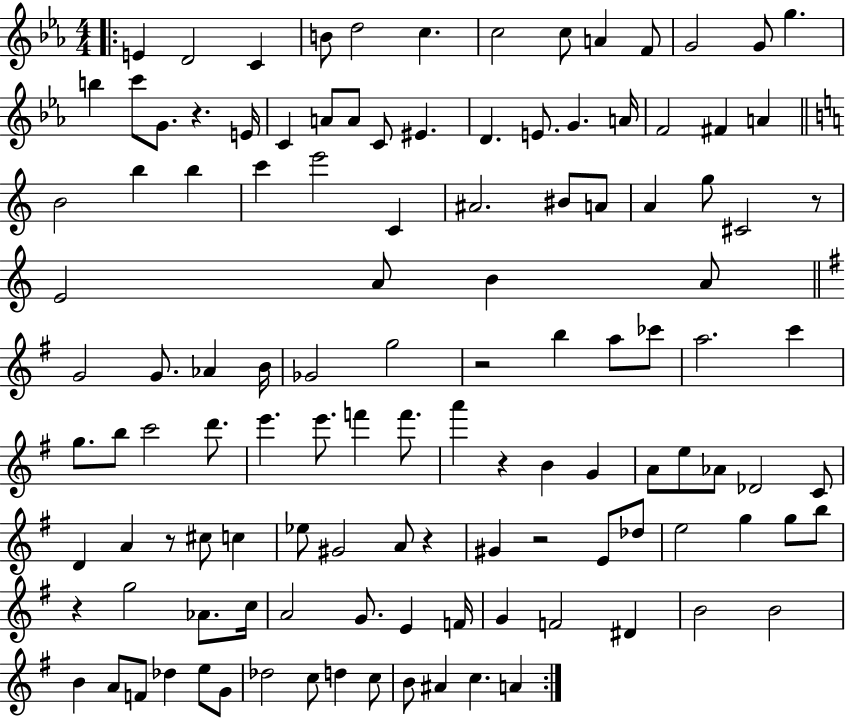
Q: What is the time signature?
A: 4/4